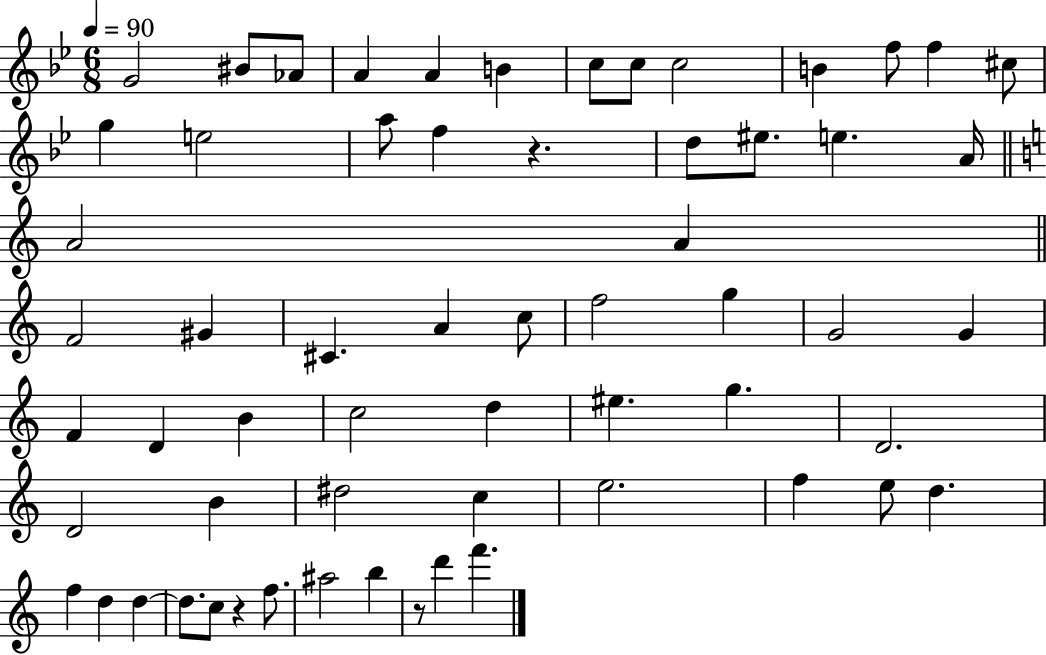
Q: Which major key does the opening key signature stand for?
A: Bb major